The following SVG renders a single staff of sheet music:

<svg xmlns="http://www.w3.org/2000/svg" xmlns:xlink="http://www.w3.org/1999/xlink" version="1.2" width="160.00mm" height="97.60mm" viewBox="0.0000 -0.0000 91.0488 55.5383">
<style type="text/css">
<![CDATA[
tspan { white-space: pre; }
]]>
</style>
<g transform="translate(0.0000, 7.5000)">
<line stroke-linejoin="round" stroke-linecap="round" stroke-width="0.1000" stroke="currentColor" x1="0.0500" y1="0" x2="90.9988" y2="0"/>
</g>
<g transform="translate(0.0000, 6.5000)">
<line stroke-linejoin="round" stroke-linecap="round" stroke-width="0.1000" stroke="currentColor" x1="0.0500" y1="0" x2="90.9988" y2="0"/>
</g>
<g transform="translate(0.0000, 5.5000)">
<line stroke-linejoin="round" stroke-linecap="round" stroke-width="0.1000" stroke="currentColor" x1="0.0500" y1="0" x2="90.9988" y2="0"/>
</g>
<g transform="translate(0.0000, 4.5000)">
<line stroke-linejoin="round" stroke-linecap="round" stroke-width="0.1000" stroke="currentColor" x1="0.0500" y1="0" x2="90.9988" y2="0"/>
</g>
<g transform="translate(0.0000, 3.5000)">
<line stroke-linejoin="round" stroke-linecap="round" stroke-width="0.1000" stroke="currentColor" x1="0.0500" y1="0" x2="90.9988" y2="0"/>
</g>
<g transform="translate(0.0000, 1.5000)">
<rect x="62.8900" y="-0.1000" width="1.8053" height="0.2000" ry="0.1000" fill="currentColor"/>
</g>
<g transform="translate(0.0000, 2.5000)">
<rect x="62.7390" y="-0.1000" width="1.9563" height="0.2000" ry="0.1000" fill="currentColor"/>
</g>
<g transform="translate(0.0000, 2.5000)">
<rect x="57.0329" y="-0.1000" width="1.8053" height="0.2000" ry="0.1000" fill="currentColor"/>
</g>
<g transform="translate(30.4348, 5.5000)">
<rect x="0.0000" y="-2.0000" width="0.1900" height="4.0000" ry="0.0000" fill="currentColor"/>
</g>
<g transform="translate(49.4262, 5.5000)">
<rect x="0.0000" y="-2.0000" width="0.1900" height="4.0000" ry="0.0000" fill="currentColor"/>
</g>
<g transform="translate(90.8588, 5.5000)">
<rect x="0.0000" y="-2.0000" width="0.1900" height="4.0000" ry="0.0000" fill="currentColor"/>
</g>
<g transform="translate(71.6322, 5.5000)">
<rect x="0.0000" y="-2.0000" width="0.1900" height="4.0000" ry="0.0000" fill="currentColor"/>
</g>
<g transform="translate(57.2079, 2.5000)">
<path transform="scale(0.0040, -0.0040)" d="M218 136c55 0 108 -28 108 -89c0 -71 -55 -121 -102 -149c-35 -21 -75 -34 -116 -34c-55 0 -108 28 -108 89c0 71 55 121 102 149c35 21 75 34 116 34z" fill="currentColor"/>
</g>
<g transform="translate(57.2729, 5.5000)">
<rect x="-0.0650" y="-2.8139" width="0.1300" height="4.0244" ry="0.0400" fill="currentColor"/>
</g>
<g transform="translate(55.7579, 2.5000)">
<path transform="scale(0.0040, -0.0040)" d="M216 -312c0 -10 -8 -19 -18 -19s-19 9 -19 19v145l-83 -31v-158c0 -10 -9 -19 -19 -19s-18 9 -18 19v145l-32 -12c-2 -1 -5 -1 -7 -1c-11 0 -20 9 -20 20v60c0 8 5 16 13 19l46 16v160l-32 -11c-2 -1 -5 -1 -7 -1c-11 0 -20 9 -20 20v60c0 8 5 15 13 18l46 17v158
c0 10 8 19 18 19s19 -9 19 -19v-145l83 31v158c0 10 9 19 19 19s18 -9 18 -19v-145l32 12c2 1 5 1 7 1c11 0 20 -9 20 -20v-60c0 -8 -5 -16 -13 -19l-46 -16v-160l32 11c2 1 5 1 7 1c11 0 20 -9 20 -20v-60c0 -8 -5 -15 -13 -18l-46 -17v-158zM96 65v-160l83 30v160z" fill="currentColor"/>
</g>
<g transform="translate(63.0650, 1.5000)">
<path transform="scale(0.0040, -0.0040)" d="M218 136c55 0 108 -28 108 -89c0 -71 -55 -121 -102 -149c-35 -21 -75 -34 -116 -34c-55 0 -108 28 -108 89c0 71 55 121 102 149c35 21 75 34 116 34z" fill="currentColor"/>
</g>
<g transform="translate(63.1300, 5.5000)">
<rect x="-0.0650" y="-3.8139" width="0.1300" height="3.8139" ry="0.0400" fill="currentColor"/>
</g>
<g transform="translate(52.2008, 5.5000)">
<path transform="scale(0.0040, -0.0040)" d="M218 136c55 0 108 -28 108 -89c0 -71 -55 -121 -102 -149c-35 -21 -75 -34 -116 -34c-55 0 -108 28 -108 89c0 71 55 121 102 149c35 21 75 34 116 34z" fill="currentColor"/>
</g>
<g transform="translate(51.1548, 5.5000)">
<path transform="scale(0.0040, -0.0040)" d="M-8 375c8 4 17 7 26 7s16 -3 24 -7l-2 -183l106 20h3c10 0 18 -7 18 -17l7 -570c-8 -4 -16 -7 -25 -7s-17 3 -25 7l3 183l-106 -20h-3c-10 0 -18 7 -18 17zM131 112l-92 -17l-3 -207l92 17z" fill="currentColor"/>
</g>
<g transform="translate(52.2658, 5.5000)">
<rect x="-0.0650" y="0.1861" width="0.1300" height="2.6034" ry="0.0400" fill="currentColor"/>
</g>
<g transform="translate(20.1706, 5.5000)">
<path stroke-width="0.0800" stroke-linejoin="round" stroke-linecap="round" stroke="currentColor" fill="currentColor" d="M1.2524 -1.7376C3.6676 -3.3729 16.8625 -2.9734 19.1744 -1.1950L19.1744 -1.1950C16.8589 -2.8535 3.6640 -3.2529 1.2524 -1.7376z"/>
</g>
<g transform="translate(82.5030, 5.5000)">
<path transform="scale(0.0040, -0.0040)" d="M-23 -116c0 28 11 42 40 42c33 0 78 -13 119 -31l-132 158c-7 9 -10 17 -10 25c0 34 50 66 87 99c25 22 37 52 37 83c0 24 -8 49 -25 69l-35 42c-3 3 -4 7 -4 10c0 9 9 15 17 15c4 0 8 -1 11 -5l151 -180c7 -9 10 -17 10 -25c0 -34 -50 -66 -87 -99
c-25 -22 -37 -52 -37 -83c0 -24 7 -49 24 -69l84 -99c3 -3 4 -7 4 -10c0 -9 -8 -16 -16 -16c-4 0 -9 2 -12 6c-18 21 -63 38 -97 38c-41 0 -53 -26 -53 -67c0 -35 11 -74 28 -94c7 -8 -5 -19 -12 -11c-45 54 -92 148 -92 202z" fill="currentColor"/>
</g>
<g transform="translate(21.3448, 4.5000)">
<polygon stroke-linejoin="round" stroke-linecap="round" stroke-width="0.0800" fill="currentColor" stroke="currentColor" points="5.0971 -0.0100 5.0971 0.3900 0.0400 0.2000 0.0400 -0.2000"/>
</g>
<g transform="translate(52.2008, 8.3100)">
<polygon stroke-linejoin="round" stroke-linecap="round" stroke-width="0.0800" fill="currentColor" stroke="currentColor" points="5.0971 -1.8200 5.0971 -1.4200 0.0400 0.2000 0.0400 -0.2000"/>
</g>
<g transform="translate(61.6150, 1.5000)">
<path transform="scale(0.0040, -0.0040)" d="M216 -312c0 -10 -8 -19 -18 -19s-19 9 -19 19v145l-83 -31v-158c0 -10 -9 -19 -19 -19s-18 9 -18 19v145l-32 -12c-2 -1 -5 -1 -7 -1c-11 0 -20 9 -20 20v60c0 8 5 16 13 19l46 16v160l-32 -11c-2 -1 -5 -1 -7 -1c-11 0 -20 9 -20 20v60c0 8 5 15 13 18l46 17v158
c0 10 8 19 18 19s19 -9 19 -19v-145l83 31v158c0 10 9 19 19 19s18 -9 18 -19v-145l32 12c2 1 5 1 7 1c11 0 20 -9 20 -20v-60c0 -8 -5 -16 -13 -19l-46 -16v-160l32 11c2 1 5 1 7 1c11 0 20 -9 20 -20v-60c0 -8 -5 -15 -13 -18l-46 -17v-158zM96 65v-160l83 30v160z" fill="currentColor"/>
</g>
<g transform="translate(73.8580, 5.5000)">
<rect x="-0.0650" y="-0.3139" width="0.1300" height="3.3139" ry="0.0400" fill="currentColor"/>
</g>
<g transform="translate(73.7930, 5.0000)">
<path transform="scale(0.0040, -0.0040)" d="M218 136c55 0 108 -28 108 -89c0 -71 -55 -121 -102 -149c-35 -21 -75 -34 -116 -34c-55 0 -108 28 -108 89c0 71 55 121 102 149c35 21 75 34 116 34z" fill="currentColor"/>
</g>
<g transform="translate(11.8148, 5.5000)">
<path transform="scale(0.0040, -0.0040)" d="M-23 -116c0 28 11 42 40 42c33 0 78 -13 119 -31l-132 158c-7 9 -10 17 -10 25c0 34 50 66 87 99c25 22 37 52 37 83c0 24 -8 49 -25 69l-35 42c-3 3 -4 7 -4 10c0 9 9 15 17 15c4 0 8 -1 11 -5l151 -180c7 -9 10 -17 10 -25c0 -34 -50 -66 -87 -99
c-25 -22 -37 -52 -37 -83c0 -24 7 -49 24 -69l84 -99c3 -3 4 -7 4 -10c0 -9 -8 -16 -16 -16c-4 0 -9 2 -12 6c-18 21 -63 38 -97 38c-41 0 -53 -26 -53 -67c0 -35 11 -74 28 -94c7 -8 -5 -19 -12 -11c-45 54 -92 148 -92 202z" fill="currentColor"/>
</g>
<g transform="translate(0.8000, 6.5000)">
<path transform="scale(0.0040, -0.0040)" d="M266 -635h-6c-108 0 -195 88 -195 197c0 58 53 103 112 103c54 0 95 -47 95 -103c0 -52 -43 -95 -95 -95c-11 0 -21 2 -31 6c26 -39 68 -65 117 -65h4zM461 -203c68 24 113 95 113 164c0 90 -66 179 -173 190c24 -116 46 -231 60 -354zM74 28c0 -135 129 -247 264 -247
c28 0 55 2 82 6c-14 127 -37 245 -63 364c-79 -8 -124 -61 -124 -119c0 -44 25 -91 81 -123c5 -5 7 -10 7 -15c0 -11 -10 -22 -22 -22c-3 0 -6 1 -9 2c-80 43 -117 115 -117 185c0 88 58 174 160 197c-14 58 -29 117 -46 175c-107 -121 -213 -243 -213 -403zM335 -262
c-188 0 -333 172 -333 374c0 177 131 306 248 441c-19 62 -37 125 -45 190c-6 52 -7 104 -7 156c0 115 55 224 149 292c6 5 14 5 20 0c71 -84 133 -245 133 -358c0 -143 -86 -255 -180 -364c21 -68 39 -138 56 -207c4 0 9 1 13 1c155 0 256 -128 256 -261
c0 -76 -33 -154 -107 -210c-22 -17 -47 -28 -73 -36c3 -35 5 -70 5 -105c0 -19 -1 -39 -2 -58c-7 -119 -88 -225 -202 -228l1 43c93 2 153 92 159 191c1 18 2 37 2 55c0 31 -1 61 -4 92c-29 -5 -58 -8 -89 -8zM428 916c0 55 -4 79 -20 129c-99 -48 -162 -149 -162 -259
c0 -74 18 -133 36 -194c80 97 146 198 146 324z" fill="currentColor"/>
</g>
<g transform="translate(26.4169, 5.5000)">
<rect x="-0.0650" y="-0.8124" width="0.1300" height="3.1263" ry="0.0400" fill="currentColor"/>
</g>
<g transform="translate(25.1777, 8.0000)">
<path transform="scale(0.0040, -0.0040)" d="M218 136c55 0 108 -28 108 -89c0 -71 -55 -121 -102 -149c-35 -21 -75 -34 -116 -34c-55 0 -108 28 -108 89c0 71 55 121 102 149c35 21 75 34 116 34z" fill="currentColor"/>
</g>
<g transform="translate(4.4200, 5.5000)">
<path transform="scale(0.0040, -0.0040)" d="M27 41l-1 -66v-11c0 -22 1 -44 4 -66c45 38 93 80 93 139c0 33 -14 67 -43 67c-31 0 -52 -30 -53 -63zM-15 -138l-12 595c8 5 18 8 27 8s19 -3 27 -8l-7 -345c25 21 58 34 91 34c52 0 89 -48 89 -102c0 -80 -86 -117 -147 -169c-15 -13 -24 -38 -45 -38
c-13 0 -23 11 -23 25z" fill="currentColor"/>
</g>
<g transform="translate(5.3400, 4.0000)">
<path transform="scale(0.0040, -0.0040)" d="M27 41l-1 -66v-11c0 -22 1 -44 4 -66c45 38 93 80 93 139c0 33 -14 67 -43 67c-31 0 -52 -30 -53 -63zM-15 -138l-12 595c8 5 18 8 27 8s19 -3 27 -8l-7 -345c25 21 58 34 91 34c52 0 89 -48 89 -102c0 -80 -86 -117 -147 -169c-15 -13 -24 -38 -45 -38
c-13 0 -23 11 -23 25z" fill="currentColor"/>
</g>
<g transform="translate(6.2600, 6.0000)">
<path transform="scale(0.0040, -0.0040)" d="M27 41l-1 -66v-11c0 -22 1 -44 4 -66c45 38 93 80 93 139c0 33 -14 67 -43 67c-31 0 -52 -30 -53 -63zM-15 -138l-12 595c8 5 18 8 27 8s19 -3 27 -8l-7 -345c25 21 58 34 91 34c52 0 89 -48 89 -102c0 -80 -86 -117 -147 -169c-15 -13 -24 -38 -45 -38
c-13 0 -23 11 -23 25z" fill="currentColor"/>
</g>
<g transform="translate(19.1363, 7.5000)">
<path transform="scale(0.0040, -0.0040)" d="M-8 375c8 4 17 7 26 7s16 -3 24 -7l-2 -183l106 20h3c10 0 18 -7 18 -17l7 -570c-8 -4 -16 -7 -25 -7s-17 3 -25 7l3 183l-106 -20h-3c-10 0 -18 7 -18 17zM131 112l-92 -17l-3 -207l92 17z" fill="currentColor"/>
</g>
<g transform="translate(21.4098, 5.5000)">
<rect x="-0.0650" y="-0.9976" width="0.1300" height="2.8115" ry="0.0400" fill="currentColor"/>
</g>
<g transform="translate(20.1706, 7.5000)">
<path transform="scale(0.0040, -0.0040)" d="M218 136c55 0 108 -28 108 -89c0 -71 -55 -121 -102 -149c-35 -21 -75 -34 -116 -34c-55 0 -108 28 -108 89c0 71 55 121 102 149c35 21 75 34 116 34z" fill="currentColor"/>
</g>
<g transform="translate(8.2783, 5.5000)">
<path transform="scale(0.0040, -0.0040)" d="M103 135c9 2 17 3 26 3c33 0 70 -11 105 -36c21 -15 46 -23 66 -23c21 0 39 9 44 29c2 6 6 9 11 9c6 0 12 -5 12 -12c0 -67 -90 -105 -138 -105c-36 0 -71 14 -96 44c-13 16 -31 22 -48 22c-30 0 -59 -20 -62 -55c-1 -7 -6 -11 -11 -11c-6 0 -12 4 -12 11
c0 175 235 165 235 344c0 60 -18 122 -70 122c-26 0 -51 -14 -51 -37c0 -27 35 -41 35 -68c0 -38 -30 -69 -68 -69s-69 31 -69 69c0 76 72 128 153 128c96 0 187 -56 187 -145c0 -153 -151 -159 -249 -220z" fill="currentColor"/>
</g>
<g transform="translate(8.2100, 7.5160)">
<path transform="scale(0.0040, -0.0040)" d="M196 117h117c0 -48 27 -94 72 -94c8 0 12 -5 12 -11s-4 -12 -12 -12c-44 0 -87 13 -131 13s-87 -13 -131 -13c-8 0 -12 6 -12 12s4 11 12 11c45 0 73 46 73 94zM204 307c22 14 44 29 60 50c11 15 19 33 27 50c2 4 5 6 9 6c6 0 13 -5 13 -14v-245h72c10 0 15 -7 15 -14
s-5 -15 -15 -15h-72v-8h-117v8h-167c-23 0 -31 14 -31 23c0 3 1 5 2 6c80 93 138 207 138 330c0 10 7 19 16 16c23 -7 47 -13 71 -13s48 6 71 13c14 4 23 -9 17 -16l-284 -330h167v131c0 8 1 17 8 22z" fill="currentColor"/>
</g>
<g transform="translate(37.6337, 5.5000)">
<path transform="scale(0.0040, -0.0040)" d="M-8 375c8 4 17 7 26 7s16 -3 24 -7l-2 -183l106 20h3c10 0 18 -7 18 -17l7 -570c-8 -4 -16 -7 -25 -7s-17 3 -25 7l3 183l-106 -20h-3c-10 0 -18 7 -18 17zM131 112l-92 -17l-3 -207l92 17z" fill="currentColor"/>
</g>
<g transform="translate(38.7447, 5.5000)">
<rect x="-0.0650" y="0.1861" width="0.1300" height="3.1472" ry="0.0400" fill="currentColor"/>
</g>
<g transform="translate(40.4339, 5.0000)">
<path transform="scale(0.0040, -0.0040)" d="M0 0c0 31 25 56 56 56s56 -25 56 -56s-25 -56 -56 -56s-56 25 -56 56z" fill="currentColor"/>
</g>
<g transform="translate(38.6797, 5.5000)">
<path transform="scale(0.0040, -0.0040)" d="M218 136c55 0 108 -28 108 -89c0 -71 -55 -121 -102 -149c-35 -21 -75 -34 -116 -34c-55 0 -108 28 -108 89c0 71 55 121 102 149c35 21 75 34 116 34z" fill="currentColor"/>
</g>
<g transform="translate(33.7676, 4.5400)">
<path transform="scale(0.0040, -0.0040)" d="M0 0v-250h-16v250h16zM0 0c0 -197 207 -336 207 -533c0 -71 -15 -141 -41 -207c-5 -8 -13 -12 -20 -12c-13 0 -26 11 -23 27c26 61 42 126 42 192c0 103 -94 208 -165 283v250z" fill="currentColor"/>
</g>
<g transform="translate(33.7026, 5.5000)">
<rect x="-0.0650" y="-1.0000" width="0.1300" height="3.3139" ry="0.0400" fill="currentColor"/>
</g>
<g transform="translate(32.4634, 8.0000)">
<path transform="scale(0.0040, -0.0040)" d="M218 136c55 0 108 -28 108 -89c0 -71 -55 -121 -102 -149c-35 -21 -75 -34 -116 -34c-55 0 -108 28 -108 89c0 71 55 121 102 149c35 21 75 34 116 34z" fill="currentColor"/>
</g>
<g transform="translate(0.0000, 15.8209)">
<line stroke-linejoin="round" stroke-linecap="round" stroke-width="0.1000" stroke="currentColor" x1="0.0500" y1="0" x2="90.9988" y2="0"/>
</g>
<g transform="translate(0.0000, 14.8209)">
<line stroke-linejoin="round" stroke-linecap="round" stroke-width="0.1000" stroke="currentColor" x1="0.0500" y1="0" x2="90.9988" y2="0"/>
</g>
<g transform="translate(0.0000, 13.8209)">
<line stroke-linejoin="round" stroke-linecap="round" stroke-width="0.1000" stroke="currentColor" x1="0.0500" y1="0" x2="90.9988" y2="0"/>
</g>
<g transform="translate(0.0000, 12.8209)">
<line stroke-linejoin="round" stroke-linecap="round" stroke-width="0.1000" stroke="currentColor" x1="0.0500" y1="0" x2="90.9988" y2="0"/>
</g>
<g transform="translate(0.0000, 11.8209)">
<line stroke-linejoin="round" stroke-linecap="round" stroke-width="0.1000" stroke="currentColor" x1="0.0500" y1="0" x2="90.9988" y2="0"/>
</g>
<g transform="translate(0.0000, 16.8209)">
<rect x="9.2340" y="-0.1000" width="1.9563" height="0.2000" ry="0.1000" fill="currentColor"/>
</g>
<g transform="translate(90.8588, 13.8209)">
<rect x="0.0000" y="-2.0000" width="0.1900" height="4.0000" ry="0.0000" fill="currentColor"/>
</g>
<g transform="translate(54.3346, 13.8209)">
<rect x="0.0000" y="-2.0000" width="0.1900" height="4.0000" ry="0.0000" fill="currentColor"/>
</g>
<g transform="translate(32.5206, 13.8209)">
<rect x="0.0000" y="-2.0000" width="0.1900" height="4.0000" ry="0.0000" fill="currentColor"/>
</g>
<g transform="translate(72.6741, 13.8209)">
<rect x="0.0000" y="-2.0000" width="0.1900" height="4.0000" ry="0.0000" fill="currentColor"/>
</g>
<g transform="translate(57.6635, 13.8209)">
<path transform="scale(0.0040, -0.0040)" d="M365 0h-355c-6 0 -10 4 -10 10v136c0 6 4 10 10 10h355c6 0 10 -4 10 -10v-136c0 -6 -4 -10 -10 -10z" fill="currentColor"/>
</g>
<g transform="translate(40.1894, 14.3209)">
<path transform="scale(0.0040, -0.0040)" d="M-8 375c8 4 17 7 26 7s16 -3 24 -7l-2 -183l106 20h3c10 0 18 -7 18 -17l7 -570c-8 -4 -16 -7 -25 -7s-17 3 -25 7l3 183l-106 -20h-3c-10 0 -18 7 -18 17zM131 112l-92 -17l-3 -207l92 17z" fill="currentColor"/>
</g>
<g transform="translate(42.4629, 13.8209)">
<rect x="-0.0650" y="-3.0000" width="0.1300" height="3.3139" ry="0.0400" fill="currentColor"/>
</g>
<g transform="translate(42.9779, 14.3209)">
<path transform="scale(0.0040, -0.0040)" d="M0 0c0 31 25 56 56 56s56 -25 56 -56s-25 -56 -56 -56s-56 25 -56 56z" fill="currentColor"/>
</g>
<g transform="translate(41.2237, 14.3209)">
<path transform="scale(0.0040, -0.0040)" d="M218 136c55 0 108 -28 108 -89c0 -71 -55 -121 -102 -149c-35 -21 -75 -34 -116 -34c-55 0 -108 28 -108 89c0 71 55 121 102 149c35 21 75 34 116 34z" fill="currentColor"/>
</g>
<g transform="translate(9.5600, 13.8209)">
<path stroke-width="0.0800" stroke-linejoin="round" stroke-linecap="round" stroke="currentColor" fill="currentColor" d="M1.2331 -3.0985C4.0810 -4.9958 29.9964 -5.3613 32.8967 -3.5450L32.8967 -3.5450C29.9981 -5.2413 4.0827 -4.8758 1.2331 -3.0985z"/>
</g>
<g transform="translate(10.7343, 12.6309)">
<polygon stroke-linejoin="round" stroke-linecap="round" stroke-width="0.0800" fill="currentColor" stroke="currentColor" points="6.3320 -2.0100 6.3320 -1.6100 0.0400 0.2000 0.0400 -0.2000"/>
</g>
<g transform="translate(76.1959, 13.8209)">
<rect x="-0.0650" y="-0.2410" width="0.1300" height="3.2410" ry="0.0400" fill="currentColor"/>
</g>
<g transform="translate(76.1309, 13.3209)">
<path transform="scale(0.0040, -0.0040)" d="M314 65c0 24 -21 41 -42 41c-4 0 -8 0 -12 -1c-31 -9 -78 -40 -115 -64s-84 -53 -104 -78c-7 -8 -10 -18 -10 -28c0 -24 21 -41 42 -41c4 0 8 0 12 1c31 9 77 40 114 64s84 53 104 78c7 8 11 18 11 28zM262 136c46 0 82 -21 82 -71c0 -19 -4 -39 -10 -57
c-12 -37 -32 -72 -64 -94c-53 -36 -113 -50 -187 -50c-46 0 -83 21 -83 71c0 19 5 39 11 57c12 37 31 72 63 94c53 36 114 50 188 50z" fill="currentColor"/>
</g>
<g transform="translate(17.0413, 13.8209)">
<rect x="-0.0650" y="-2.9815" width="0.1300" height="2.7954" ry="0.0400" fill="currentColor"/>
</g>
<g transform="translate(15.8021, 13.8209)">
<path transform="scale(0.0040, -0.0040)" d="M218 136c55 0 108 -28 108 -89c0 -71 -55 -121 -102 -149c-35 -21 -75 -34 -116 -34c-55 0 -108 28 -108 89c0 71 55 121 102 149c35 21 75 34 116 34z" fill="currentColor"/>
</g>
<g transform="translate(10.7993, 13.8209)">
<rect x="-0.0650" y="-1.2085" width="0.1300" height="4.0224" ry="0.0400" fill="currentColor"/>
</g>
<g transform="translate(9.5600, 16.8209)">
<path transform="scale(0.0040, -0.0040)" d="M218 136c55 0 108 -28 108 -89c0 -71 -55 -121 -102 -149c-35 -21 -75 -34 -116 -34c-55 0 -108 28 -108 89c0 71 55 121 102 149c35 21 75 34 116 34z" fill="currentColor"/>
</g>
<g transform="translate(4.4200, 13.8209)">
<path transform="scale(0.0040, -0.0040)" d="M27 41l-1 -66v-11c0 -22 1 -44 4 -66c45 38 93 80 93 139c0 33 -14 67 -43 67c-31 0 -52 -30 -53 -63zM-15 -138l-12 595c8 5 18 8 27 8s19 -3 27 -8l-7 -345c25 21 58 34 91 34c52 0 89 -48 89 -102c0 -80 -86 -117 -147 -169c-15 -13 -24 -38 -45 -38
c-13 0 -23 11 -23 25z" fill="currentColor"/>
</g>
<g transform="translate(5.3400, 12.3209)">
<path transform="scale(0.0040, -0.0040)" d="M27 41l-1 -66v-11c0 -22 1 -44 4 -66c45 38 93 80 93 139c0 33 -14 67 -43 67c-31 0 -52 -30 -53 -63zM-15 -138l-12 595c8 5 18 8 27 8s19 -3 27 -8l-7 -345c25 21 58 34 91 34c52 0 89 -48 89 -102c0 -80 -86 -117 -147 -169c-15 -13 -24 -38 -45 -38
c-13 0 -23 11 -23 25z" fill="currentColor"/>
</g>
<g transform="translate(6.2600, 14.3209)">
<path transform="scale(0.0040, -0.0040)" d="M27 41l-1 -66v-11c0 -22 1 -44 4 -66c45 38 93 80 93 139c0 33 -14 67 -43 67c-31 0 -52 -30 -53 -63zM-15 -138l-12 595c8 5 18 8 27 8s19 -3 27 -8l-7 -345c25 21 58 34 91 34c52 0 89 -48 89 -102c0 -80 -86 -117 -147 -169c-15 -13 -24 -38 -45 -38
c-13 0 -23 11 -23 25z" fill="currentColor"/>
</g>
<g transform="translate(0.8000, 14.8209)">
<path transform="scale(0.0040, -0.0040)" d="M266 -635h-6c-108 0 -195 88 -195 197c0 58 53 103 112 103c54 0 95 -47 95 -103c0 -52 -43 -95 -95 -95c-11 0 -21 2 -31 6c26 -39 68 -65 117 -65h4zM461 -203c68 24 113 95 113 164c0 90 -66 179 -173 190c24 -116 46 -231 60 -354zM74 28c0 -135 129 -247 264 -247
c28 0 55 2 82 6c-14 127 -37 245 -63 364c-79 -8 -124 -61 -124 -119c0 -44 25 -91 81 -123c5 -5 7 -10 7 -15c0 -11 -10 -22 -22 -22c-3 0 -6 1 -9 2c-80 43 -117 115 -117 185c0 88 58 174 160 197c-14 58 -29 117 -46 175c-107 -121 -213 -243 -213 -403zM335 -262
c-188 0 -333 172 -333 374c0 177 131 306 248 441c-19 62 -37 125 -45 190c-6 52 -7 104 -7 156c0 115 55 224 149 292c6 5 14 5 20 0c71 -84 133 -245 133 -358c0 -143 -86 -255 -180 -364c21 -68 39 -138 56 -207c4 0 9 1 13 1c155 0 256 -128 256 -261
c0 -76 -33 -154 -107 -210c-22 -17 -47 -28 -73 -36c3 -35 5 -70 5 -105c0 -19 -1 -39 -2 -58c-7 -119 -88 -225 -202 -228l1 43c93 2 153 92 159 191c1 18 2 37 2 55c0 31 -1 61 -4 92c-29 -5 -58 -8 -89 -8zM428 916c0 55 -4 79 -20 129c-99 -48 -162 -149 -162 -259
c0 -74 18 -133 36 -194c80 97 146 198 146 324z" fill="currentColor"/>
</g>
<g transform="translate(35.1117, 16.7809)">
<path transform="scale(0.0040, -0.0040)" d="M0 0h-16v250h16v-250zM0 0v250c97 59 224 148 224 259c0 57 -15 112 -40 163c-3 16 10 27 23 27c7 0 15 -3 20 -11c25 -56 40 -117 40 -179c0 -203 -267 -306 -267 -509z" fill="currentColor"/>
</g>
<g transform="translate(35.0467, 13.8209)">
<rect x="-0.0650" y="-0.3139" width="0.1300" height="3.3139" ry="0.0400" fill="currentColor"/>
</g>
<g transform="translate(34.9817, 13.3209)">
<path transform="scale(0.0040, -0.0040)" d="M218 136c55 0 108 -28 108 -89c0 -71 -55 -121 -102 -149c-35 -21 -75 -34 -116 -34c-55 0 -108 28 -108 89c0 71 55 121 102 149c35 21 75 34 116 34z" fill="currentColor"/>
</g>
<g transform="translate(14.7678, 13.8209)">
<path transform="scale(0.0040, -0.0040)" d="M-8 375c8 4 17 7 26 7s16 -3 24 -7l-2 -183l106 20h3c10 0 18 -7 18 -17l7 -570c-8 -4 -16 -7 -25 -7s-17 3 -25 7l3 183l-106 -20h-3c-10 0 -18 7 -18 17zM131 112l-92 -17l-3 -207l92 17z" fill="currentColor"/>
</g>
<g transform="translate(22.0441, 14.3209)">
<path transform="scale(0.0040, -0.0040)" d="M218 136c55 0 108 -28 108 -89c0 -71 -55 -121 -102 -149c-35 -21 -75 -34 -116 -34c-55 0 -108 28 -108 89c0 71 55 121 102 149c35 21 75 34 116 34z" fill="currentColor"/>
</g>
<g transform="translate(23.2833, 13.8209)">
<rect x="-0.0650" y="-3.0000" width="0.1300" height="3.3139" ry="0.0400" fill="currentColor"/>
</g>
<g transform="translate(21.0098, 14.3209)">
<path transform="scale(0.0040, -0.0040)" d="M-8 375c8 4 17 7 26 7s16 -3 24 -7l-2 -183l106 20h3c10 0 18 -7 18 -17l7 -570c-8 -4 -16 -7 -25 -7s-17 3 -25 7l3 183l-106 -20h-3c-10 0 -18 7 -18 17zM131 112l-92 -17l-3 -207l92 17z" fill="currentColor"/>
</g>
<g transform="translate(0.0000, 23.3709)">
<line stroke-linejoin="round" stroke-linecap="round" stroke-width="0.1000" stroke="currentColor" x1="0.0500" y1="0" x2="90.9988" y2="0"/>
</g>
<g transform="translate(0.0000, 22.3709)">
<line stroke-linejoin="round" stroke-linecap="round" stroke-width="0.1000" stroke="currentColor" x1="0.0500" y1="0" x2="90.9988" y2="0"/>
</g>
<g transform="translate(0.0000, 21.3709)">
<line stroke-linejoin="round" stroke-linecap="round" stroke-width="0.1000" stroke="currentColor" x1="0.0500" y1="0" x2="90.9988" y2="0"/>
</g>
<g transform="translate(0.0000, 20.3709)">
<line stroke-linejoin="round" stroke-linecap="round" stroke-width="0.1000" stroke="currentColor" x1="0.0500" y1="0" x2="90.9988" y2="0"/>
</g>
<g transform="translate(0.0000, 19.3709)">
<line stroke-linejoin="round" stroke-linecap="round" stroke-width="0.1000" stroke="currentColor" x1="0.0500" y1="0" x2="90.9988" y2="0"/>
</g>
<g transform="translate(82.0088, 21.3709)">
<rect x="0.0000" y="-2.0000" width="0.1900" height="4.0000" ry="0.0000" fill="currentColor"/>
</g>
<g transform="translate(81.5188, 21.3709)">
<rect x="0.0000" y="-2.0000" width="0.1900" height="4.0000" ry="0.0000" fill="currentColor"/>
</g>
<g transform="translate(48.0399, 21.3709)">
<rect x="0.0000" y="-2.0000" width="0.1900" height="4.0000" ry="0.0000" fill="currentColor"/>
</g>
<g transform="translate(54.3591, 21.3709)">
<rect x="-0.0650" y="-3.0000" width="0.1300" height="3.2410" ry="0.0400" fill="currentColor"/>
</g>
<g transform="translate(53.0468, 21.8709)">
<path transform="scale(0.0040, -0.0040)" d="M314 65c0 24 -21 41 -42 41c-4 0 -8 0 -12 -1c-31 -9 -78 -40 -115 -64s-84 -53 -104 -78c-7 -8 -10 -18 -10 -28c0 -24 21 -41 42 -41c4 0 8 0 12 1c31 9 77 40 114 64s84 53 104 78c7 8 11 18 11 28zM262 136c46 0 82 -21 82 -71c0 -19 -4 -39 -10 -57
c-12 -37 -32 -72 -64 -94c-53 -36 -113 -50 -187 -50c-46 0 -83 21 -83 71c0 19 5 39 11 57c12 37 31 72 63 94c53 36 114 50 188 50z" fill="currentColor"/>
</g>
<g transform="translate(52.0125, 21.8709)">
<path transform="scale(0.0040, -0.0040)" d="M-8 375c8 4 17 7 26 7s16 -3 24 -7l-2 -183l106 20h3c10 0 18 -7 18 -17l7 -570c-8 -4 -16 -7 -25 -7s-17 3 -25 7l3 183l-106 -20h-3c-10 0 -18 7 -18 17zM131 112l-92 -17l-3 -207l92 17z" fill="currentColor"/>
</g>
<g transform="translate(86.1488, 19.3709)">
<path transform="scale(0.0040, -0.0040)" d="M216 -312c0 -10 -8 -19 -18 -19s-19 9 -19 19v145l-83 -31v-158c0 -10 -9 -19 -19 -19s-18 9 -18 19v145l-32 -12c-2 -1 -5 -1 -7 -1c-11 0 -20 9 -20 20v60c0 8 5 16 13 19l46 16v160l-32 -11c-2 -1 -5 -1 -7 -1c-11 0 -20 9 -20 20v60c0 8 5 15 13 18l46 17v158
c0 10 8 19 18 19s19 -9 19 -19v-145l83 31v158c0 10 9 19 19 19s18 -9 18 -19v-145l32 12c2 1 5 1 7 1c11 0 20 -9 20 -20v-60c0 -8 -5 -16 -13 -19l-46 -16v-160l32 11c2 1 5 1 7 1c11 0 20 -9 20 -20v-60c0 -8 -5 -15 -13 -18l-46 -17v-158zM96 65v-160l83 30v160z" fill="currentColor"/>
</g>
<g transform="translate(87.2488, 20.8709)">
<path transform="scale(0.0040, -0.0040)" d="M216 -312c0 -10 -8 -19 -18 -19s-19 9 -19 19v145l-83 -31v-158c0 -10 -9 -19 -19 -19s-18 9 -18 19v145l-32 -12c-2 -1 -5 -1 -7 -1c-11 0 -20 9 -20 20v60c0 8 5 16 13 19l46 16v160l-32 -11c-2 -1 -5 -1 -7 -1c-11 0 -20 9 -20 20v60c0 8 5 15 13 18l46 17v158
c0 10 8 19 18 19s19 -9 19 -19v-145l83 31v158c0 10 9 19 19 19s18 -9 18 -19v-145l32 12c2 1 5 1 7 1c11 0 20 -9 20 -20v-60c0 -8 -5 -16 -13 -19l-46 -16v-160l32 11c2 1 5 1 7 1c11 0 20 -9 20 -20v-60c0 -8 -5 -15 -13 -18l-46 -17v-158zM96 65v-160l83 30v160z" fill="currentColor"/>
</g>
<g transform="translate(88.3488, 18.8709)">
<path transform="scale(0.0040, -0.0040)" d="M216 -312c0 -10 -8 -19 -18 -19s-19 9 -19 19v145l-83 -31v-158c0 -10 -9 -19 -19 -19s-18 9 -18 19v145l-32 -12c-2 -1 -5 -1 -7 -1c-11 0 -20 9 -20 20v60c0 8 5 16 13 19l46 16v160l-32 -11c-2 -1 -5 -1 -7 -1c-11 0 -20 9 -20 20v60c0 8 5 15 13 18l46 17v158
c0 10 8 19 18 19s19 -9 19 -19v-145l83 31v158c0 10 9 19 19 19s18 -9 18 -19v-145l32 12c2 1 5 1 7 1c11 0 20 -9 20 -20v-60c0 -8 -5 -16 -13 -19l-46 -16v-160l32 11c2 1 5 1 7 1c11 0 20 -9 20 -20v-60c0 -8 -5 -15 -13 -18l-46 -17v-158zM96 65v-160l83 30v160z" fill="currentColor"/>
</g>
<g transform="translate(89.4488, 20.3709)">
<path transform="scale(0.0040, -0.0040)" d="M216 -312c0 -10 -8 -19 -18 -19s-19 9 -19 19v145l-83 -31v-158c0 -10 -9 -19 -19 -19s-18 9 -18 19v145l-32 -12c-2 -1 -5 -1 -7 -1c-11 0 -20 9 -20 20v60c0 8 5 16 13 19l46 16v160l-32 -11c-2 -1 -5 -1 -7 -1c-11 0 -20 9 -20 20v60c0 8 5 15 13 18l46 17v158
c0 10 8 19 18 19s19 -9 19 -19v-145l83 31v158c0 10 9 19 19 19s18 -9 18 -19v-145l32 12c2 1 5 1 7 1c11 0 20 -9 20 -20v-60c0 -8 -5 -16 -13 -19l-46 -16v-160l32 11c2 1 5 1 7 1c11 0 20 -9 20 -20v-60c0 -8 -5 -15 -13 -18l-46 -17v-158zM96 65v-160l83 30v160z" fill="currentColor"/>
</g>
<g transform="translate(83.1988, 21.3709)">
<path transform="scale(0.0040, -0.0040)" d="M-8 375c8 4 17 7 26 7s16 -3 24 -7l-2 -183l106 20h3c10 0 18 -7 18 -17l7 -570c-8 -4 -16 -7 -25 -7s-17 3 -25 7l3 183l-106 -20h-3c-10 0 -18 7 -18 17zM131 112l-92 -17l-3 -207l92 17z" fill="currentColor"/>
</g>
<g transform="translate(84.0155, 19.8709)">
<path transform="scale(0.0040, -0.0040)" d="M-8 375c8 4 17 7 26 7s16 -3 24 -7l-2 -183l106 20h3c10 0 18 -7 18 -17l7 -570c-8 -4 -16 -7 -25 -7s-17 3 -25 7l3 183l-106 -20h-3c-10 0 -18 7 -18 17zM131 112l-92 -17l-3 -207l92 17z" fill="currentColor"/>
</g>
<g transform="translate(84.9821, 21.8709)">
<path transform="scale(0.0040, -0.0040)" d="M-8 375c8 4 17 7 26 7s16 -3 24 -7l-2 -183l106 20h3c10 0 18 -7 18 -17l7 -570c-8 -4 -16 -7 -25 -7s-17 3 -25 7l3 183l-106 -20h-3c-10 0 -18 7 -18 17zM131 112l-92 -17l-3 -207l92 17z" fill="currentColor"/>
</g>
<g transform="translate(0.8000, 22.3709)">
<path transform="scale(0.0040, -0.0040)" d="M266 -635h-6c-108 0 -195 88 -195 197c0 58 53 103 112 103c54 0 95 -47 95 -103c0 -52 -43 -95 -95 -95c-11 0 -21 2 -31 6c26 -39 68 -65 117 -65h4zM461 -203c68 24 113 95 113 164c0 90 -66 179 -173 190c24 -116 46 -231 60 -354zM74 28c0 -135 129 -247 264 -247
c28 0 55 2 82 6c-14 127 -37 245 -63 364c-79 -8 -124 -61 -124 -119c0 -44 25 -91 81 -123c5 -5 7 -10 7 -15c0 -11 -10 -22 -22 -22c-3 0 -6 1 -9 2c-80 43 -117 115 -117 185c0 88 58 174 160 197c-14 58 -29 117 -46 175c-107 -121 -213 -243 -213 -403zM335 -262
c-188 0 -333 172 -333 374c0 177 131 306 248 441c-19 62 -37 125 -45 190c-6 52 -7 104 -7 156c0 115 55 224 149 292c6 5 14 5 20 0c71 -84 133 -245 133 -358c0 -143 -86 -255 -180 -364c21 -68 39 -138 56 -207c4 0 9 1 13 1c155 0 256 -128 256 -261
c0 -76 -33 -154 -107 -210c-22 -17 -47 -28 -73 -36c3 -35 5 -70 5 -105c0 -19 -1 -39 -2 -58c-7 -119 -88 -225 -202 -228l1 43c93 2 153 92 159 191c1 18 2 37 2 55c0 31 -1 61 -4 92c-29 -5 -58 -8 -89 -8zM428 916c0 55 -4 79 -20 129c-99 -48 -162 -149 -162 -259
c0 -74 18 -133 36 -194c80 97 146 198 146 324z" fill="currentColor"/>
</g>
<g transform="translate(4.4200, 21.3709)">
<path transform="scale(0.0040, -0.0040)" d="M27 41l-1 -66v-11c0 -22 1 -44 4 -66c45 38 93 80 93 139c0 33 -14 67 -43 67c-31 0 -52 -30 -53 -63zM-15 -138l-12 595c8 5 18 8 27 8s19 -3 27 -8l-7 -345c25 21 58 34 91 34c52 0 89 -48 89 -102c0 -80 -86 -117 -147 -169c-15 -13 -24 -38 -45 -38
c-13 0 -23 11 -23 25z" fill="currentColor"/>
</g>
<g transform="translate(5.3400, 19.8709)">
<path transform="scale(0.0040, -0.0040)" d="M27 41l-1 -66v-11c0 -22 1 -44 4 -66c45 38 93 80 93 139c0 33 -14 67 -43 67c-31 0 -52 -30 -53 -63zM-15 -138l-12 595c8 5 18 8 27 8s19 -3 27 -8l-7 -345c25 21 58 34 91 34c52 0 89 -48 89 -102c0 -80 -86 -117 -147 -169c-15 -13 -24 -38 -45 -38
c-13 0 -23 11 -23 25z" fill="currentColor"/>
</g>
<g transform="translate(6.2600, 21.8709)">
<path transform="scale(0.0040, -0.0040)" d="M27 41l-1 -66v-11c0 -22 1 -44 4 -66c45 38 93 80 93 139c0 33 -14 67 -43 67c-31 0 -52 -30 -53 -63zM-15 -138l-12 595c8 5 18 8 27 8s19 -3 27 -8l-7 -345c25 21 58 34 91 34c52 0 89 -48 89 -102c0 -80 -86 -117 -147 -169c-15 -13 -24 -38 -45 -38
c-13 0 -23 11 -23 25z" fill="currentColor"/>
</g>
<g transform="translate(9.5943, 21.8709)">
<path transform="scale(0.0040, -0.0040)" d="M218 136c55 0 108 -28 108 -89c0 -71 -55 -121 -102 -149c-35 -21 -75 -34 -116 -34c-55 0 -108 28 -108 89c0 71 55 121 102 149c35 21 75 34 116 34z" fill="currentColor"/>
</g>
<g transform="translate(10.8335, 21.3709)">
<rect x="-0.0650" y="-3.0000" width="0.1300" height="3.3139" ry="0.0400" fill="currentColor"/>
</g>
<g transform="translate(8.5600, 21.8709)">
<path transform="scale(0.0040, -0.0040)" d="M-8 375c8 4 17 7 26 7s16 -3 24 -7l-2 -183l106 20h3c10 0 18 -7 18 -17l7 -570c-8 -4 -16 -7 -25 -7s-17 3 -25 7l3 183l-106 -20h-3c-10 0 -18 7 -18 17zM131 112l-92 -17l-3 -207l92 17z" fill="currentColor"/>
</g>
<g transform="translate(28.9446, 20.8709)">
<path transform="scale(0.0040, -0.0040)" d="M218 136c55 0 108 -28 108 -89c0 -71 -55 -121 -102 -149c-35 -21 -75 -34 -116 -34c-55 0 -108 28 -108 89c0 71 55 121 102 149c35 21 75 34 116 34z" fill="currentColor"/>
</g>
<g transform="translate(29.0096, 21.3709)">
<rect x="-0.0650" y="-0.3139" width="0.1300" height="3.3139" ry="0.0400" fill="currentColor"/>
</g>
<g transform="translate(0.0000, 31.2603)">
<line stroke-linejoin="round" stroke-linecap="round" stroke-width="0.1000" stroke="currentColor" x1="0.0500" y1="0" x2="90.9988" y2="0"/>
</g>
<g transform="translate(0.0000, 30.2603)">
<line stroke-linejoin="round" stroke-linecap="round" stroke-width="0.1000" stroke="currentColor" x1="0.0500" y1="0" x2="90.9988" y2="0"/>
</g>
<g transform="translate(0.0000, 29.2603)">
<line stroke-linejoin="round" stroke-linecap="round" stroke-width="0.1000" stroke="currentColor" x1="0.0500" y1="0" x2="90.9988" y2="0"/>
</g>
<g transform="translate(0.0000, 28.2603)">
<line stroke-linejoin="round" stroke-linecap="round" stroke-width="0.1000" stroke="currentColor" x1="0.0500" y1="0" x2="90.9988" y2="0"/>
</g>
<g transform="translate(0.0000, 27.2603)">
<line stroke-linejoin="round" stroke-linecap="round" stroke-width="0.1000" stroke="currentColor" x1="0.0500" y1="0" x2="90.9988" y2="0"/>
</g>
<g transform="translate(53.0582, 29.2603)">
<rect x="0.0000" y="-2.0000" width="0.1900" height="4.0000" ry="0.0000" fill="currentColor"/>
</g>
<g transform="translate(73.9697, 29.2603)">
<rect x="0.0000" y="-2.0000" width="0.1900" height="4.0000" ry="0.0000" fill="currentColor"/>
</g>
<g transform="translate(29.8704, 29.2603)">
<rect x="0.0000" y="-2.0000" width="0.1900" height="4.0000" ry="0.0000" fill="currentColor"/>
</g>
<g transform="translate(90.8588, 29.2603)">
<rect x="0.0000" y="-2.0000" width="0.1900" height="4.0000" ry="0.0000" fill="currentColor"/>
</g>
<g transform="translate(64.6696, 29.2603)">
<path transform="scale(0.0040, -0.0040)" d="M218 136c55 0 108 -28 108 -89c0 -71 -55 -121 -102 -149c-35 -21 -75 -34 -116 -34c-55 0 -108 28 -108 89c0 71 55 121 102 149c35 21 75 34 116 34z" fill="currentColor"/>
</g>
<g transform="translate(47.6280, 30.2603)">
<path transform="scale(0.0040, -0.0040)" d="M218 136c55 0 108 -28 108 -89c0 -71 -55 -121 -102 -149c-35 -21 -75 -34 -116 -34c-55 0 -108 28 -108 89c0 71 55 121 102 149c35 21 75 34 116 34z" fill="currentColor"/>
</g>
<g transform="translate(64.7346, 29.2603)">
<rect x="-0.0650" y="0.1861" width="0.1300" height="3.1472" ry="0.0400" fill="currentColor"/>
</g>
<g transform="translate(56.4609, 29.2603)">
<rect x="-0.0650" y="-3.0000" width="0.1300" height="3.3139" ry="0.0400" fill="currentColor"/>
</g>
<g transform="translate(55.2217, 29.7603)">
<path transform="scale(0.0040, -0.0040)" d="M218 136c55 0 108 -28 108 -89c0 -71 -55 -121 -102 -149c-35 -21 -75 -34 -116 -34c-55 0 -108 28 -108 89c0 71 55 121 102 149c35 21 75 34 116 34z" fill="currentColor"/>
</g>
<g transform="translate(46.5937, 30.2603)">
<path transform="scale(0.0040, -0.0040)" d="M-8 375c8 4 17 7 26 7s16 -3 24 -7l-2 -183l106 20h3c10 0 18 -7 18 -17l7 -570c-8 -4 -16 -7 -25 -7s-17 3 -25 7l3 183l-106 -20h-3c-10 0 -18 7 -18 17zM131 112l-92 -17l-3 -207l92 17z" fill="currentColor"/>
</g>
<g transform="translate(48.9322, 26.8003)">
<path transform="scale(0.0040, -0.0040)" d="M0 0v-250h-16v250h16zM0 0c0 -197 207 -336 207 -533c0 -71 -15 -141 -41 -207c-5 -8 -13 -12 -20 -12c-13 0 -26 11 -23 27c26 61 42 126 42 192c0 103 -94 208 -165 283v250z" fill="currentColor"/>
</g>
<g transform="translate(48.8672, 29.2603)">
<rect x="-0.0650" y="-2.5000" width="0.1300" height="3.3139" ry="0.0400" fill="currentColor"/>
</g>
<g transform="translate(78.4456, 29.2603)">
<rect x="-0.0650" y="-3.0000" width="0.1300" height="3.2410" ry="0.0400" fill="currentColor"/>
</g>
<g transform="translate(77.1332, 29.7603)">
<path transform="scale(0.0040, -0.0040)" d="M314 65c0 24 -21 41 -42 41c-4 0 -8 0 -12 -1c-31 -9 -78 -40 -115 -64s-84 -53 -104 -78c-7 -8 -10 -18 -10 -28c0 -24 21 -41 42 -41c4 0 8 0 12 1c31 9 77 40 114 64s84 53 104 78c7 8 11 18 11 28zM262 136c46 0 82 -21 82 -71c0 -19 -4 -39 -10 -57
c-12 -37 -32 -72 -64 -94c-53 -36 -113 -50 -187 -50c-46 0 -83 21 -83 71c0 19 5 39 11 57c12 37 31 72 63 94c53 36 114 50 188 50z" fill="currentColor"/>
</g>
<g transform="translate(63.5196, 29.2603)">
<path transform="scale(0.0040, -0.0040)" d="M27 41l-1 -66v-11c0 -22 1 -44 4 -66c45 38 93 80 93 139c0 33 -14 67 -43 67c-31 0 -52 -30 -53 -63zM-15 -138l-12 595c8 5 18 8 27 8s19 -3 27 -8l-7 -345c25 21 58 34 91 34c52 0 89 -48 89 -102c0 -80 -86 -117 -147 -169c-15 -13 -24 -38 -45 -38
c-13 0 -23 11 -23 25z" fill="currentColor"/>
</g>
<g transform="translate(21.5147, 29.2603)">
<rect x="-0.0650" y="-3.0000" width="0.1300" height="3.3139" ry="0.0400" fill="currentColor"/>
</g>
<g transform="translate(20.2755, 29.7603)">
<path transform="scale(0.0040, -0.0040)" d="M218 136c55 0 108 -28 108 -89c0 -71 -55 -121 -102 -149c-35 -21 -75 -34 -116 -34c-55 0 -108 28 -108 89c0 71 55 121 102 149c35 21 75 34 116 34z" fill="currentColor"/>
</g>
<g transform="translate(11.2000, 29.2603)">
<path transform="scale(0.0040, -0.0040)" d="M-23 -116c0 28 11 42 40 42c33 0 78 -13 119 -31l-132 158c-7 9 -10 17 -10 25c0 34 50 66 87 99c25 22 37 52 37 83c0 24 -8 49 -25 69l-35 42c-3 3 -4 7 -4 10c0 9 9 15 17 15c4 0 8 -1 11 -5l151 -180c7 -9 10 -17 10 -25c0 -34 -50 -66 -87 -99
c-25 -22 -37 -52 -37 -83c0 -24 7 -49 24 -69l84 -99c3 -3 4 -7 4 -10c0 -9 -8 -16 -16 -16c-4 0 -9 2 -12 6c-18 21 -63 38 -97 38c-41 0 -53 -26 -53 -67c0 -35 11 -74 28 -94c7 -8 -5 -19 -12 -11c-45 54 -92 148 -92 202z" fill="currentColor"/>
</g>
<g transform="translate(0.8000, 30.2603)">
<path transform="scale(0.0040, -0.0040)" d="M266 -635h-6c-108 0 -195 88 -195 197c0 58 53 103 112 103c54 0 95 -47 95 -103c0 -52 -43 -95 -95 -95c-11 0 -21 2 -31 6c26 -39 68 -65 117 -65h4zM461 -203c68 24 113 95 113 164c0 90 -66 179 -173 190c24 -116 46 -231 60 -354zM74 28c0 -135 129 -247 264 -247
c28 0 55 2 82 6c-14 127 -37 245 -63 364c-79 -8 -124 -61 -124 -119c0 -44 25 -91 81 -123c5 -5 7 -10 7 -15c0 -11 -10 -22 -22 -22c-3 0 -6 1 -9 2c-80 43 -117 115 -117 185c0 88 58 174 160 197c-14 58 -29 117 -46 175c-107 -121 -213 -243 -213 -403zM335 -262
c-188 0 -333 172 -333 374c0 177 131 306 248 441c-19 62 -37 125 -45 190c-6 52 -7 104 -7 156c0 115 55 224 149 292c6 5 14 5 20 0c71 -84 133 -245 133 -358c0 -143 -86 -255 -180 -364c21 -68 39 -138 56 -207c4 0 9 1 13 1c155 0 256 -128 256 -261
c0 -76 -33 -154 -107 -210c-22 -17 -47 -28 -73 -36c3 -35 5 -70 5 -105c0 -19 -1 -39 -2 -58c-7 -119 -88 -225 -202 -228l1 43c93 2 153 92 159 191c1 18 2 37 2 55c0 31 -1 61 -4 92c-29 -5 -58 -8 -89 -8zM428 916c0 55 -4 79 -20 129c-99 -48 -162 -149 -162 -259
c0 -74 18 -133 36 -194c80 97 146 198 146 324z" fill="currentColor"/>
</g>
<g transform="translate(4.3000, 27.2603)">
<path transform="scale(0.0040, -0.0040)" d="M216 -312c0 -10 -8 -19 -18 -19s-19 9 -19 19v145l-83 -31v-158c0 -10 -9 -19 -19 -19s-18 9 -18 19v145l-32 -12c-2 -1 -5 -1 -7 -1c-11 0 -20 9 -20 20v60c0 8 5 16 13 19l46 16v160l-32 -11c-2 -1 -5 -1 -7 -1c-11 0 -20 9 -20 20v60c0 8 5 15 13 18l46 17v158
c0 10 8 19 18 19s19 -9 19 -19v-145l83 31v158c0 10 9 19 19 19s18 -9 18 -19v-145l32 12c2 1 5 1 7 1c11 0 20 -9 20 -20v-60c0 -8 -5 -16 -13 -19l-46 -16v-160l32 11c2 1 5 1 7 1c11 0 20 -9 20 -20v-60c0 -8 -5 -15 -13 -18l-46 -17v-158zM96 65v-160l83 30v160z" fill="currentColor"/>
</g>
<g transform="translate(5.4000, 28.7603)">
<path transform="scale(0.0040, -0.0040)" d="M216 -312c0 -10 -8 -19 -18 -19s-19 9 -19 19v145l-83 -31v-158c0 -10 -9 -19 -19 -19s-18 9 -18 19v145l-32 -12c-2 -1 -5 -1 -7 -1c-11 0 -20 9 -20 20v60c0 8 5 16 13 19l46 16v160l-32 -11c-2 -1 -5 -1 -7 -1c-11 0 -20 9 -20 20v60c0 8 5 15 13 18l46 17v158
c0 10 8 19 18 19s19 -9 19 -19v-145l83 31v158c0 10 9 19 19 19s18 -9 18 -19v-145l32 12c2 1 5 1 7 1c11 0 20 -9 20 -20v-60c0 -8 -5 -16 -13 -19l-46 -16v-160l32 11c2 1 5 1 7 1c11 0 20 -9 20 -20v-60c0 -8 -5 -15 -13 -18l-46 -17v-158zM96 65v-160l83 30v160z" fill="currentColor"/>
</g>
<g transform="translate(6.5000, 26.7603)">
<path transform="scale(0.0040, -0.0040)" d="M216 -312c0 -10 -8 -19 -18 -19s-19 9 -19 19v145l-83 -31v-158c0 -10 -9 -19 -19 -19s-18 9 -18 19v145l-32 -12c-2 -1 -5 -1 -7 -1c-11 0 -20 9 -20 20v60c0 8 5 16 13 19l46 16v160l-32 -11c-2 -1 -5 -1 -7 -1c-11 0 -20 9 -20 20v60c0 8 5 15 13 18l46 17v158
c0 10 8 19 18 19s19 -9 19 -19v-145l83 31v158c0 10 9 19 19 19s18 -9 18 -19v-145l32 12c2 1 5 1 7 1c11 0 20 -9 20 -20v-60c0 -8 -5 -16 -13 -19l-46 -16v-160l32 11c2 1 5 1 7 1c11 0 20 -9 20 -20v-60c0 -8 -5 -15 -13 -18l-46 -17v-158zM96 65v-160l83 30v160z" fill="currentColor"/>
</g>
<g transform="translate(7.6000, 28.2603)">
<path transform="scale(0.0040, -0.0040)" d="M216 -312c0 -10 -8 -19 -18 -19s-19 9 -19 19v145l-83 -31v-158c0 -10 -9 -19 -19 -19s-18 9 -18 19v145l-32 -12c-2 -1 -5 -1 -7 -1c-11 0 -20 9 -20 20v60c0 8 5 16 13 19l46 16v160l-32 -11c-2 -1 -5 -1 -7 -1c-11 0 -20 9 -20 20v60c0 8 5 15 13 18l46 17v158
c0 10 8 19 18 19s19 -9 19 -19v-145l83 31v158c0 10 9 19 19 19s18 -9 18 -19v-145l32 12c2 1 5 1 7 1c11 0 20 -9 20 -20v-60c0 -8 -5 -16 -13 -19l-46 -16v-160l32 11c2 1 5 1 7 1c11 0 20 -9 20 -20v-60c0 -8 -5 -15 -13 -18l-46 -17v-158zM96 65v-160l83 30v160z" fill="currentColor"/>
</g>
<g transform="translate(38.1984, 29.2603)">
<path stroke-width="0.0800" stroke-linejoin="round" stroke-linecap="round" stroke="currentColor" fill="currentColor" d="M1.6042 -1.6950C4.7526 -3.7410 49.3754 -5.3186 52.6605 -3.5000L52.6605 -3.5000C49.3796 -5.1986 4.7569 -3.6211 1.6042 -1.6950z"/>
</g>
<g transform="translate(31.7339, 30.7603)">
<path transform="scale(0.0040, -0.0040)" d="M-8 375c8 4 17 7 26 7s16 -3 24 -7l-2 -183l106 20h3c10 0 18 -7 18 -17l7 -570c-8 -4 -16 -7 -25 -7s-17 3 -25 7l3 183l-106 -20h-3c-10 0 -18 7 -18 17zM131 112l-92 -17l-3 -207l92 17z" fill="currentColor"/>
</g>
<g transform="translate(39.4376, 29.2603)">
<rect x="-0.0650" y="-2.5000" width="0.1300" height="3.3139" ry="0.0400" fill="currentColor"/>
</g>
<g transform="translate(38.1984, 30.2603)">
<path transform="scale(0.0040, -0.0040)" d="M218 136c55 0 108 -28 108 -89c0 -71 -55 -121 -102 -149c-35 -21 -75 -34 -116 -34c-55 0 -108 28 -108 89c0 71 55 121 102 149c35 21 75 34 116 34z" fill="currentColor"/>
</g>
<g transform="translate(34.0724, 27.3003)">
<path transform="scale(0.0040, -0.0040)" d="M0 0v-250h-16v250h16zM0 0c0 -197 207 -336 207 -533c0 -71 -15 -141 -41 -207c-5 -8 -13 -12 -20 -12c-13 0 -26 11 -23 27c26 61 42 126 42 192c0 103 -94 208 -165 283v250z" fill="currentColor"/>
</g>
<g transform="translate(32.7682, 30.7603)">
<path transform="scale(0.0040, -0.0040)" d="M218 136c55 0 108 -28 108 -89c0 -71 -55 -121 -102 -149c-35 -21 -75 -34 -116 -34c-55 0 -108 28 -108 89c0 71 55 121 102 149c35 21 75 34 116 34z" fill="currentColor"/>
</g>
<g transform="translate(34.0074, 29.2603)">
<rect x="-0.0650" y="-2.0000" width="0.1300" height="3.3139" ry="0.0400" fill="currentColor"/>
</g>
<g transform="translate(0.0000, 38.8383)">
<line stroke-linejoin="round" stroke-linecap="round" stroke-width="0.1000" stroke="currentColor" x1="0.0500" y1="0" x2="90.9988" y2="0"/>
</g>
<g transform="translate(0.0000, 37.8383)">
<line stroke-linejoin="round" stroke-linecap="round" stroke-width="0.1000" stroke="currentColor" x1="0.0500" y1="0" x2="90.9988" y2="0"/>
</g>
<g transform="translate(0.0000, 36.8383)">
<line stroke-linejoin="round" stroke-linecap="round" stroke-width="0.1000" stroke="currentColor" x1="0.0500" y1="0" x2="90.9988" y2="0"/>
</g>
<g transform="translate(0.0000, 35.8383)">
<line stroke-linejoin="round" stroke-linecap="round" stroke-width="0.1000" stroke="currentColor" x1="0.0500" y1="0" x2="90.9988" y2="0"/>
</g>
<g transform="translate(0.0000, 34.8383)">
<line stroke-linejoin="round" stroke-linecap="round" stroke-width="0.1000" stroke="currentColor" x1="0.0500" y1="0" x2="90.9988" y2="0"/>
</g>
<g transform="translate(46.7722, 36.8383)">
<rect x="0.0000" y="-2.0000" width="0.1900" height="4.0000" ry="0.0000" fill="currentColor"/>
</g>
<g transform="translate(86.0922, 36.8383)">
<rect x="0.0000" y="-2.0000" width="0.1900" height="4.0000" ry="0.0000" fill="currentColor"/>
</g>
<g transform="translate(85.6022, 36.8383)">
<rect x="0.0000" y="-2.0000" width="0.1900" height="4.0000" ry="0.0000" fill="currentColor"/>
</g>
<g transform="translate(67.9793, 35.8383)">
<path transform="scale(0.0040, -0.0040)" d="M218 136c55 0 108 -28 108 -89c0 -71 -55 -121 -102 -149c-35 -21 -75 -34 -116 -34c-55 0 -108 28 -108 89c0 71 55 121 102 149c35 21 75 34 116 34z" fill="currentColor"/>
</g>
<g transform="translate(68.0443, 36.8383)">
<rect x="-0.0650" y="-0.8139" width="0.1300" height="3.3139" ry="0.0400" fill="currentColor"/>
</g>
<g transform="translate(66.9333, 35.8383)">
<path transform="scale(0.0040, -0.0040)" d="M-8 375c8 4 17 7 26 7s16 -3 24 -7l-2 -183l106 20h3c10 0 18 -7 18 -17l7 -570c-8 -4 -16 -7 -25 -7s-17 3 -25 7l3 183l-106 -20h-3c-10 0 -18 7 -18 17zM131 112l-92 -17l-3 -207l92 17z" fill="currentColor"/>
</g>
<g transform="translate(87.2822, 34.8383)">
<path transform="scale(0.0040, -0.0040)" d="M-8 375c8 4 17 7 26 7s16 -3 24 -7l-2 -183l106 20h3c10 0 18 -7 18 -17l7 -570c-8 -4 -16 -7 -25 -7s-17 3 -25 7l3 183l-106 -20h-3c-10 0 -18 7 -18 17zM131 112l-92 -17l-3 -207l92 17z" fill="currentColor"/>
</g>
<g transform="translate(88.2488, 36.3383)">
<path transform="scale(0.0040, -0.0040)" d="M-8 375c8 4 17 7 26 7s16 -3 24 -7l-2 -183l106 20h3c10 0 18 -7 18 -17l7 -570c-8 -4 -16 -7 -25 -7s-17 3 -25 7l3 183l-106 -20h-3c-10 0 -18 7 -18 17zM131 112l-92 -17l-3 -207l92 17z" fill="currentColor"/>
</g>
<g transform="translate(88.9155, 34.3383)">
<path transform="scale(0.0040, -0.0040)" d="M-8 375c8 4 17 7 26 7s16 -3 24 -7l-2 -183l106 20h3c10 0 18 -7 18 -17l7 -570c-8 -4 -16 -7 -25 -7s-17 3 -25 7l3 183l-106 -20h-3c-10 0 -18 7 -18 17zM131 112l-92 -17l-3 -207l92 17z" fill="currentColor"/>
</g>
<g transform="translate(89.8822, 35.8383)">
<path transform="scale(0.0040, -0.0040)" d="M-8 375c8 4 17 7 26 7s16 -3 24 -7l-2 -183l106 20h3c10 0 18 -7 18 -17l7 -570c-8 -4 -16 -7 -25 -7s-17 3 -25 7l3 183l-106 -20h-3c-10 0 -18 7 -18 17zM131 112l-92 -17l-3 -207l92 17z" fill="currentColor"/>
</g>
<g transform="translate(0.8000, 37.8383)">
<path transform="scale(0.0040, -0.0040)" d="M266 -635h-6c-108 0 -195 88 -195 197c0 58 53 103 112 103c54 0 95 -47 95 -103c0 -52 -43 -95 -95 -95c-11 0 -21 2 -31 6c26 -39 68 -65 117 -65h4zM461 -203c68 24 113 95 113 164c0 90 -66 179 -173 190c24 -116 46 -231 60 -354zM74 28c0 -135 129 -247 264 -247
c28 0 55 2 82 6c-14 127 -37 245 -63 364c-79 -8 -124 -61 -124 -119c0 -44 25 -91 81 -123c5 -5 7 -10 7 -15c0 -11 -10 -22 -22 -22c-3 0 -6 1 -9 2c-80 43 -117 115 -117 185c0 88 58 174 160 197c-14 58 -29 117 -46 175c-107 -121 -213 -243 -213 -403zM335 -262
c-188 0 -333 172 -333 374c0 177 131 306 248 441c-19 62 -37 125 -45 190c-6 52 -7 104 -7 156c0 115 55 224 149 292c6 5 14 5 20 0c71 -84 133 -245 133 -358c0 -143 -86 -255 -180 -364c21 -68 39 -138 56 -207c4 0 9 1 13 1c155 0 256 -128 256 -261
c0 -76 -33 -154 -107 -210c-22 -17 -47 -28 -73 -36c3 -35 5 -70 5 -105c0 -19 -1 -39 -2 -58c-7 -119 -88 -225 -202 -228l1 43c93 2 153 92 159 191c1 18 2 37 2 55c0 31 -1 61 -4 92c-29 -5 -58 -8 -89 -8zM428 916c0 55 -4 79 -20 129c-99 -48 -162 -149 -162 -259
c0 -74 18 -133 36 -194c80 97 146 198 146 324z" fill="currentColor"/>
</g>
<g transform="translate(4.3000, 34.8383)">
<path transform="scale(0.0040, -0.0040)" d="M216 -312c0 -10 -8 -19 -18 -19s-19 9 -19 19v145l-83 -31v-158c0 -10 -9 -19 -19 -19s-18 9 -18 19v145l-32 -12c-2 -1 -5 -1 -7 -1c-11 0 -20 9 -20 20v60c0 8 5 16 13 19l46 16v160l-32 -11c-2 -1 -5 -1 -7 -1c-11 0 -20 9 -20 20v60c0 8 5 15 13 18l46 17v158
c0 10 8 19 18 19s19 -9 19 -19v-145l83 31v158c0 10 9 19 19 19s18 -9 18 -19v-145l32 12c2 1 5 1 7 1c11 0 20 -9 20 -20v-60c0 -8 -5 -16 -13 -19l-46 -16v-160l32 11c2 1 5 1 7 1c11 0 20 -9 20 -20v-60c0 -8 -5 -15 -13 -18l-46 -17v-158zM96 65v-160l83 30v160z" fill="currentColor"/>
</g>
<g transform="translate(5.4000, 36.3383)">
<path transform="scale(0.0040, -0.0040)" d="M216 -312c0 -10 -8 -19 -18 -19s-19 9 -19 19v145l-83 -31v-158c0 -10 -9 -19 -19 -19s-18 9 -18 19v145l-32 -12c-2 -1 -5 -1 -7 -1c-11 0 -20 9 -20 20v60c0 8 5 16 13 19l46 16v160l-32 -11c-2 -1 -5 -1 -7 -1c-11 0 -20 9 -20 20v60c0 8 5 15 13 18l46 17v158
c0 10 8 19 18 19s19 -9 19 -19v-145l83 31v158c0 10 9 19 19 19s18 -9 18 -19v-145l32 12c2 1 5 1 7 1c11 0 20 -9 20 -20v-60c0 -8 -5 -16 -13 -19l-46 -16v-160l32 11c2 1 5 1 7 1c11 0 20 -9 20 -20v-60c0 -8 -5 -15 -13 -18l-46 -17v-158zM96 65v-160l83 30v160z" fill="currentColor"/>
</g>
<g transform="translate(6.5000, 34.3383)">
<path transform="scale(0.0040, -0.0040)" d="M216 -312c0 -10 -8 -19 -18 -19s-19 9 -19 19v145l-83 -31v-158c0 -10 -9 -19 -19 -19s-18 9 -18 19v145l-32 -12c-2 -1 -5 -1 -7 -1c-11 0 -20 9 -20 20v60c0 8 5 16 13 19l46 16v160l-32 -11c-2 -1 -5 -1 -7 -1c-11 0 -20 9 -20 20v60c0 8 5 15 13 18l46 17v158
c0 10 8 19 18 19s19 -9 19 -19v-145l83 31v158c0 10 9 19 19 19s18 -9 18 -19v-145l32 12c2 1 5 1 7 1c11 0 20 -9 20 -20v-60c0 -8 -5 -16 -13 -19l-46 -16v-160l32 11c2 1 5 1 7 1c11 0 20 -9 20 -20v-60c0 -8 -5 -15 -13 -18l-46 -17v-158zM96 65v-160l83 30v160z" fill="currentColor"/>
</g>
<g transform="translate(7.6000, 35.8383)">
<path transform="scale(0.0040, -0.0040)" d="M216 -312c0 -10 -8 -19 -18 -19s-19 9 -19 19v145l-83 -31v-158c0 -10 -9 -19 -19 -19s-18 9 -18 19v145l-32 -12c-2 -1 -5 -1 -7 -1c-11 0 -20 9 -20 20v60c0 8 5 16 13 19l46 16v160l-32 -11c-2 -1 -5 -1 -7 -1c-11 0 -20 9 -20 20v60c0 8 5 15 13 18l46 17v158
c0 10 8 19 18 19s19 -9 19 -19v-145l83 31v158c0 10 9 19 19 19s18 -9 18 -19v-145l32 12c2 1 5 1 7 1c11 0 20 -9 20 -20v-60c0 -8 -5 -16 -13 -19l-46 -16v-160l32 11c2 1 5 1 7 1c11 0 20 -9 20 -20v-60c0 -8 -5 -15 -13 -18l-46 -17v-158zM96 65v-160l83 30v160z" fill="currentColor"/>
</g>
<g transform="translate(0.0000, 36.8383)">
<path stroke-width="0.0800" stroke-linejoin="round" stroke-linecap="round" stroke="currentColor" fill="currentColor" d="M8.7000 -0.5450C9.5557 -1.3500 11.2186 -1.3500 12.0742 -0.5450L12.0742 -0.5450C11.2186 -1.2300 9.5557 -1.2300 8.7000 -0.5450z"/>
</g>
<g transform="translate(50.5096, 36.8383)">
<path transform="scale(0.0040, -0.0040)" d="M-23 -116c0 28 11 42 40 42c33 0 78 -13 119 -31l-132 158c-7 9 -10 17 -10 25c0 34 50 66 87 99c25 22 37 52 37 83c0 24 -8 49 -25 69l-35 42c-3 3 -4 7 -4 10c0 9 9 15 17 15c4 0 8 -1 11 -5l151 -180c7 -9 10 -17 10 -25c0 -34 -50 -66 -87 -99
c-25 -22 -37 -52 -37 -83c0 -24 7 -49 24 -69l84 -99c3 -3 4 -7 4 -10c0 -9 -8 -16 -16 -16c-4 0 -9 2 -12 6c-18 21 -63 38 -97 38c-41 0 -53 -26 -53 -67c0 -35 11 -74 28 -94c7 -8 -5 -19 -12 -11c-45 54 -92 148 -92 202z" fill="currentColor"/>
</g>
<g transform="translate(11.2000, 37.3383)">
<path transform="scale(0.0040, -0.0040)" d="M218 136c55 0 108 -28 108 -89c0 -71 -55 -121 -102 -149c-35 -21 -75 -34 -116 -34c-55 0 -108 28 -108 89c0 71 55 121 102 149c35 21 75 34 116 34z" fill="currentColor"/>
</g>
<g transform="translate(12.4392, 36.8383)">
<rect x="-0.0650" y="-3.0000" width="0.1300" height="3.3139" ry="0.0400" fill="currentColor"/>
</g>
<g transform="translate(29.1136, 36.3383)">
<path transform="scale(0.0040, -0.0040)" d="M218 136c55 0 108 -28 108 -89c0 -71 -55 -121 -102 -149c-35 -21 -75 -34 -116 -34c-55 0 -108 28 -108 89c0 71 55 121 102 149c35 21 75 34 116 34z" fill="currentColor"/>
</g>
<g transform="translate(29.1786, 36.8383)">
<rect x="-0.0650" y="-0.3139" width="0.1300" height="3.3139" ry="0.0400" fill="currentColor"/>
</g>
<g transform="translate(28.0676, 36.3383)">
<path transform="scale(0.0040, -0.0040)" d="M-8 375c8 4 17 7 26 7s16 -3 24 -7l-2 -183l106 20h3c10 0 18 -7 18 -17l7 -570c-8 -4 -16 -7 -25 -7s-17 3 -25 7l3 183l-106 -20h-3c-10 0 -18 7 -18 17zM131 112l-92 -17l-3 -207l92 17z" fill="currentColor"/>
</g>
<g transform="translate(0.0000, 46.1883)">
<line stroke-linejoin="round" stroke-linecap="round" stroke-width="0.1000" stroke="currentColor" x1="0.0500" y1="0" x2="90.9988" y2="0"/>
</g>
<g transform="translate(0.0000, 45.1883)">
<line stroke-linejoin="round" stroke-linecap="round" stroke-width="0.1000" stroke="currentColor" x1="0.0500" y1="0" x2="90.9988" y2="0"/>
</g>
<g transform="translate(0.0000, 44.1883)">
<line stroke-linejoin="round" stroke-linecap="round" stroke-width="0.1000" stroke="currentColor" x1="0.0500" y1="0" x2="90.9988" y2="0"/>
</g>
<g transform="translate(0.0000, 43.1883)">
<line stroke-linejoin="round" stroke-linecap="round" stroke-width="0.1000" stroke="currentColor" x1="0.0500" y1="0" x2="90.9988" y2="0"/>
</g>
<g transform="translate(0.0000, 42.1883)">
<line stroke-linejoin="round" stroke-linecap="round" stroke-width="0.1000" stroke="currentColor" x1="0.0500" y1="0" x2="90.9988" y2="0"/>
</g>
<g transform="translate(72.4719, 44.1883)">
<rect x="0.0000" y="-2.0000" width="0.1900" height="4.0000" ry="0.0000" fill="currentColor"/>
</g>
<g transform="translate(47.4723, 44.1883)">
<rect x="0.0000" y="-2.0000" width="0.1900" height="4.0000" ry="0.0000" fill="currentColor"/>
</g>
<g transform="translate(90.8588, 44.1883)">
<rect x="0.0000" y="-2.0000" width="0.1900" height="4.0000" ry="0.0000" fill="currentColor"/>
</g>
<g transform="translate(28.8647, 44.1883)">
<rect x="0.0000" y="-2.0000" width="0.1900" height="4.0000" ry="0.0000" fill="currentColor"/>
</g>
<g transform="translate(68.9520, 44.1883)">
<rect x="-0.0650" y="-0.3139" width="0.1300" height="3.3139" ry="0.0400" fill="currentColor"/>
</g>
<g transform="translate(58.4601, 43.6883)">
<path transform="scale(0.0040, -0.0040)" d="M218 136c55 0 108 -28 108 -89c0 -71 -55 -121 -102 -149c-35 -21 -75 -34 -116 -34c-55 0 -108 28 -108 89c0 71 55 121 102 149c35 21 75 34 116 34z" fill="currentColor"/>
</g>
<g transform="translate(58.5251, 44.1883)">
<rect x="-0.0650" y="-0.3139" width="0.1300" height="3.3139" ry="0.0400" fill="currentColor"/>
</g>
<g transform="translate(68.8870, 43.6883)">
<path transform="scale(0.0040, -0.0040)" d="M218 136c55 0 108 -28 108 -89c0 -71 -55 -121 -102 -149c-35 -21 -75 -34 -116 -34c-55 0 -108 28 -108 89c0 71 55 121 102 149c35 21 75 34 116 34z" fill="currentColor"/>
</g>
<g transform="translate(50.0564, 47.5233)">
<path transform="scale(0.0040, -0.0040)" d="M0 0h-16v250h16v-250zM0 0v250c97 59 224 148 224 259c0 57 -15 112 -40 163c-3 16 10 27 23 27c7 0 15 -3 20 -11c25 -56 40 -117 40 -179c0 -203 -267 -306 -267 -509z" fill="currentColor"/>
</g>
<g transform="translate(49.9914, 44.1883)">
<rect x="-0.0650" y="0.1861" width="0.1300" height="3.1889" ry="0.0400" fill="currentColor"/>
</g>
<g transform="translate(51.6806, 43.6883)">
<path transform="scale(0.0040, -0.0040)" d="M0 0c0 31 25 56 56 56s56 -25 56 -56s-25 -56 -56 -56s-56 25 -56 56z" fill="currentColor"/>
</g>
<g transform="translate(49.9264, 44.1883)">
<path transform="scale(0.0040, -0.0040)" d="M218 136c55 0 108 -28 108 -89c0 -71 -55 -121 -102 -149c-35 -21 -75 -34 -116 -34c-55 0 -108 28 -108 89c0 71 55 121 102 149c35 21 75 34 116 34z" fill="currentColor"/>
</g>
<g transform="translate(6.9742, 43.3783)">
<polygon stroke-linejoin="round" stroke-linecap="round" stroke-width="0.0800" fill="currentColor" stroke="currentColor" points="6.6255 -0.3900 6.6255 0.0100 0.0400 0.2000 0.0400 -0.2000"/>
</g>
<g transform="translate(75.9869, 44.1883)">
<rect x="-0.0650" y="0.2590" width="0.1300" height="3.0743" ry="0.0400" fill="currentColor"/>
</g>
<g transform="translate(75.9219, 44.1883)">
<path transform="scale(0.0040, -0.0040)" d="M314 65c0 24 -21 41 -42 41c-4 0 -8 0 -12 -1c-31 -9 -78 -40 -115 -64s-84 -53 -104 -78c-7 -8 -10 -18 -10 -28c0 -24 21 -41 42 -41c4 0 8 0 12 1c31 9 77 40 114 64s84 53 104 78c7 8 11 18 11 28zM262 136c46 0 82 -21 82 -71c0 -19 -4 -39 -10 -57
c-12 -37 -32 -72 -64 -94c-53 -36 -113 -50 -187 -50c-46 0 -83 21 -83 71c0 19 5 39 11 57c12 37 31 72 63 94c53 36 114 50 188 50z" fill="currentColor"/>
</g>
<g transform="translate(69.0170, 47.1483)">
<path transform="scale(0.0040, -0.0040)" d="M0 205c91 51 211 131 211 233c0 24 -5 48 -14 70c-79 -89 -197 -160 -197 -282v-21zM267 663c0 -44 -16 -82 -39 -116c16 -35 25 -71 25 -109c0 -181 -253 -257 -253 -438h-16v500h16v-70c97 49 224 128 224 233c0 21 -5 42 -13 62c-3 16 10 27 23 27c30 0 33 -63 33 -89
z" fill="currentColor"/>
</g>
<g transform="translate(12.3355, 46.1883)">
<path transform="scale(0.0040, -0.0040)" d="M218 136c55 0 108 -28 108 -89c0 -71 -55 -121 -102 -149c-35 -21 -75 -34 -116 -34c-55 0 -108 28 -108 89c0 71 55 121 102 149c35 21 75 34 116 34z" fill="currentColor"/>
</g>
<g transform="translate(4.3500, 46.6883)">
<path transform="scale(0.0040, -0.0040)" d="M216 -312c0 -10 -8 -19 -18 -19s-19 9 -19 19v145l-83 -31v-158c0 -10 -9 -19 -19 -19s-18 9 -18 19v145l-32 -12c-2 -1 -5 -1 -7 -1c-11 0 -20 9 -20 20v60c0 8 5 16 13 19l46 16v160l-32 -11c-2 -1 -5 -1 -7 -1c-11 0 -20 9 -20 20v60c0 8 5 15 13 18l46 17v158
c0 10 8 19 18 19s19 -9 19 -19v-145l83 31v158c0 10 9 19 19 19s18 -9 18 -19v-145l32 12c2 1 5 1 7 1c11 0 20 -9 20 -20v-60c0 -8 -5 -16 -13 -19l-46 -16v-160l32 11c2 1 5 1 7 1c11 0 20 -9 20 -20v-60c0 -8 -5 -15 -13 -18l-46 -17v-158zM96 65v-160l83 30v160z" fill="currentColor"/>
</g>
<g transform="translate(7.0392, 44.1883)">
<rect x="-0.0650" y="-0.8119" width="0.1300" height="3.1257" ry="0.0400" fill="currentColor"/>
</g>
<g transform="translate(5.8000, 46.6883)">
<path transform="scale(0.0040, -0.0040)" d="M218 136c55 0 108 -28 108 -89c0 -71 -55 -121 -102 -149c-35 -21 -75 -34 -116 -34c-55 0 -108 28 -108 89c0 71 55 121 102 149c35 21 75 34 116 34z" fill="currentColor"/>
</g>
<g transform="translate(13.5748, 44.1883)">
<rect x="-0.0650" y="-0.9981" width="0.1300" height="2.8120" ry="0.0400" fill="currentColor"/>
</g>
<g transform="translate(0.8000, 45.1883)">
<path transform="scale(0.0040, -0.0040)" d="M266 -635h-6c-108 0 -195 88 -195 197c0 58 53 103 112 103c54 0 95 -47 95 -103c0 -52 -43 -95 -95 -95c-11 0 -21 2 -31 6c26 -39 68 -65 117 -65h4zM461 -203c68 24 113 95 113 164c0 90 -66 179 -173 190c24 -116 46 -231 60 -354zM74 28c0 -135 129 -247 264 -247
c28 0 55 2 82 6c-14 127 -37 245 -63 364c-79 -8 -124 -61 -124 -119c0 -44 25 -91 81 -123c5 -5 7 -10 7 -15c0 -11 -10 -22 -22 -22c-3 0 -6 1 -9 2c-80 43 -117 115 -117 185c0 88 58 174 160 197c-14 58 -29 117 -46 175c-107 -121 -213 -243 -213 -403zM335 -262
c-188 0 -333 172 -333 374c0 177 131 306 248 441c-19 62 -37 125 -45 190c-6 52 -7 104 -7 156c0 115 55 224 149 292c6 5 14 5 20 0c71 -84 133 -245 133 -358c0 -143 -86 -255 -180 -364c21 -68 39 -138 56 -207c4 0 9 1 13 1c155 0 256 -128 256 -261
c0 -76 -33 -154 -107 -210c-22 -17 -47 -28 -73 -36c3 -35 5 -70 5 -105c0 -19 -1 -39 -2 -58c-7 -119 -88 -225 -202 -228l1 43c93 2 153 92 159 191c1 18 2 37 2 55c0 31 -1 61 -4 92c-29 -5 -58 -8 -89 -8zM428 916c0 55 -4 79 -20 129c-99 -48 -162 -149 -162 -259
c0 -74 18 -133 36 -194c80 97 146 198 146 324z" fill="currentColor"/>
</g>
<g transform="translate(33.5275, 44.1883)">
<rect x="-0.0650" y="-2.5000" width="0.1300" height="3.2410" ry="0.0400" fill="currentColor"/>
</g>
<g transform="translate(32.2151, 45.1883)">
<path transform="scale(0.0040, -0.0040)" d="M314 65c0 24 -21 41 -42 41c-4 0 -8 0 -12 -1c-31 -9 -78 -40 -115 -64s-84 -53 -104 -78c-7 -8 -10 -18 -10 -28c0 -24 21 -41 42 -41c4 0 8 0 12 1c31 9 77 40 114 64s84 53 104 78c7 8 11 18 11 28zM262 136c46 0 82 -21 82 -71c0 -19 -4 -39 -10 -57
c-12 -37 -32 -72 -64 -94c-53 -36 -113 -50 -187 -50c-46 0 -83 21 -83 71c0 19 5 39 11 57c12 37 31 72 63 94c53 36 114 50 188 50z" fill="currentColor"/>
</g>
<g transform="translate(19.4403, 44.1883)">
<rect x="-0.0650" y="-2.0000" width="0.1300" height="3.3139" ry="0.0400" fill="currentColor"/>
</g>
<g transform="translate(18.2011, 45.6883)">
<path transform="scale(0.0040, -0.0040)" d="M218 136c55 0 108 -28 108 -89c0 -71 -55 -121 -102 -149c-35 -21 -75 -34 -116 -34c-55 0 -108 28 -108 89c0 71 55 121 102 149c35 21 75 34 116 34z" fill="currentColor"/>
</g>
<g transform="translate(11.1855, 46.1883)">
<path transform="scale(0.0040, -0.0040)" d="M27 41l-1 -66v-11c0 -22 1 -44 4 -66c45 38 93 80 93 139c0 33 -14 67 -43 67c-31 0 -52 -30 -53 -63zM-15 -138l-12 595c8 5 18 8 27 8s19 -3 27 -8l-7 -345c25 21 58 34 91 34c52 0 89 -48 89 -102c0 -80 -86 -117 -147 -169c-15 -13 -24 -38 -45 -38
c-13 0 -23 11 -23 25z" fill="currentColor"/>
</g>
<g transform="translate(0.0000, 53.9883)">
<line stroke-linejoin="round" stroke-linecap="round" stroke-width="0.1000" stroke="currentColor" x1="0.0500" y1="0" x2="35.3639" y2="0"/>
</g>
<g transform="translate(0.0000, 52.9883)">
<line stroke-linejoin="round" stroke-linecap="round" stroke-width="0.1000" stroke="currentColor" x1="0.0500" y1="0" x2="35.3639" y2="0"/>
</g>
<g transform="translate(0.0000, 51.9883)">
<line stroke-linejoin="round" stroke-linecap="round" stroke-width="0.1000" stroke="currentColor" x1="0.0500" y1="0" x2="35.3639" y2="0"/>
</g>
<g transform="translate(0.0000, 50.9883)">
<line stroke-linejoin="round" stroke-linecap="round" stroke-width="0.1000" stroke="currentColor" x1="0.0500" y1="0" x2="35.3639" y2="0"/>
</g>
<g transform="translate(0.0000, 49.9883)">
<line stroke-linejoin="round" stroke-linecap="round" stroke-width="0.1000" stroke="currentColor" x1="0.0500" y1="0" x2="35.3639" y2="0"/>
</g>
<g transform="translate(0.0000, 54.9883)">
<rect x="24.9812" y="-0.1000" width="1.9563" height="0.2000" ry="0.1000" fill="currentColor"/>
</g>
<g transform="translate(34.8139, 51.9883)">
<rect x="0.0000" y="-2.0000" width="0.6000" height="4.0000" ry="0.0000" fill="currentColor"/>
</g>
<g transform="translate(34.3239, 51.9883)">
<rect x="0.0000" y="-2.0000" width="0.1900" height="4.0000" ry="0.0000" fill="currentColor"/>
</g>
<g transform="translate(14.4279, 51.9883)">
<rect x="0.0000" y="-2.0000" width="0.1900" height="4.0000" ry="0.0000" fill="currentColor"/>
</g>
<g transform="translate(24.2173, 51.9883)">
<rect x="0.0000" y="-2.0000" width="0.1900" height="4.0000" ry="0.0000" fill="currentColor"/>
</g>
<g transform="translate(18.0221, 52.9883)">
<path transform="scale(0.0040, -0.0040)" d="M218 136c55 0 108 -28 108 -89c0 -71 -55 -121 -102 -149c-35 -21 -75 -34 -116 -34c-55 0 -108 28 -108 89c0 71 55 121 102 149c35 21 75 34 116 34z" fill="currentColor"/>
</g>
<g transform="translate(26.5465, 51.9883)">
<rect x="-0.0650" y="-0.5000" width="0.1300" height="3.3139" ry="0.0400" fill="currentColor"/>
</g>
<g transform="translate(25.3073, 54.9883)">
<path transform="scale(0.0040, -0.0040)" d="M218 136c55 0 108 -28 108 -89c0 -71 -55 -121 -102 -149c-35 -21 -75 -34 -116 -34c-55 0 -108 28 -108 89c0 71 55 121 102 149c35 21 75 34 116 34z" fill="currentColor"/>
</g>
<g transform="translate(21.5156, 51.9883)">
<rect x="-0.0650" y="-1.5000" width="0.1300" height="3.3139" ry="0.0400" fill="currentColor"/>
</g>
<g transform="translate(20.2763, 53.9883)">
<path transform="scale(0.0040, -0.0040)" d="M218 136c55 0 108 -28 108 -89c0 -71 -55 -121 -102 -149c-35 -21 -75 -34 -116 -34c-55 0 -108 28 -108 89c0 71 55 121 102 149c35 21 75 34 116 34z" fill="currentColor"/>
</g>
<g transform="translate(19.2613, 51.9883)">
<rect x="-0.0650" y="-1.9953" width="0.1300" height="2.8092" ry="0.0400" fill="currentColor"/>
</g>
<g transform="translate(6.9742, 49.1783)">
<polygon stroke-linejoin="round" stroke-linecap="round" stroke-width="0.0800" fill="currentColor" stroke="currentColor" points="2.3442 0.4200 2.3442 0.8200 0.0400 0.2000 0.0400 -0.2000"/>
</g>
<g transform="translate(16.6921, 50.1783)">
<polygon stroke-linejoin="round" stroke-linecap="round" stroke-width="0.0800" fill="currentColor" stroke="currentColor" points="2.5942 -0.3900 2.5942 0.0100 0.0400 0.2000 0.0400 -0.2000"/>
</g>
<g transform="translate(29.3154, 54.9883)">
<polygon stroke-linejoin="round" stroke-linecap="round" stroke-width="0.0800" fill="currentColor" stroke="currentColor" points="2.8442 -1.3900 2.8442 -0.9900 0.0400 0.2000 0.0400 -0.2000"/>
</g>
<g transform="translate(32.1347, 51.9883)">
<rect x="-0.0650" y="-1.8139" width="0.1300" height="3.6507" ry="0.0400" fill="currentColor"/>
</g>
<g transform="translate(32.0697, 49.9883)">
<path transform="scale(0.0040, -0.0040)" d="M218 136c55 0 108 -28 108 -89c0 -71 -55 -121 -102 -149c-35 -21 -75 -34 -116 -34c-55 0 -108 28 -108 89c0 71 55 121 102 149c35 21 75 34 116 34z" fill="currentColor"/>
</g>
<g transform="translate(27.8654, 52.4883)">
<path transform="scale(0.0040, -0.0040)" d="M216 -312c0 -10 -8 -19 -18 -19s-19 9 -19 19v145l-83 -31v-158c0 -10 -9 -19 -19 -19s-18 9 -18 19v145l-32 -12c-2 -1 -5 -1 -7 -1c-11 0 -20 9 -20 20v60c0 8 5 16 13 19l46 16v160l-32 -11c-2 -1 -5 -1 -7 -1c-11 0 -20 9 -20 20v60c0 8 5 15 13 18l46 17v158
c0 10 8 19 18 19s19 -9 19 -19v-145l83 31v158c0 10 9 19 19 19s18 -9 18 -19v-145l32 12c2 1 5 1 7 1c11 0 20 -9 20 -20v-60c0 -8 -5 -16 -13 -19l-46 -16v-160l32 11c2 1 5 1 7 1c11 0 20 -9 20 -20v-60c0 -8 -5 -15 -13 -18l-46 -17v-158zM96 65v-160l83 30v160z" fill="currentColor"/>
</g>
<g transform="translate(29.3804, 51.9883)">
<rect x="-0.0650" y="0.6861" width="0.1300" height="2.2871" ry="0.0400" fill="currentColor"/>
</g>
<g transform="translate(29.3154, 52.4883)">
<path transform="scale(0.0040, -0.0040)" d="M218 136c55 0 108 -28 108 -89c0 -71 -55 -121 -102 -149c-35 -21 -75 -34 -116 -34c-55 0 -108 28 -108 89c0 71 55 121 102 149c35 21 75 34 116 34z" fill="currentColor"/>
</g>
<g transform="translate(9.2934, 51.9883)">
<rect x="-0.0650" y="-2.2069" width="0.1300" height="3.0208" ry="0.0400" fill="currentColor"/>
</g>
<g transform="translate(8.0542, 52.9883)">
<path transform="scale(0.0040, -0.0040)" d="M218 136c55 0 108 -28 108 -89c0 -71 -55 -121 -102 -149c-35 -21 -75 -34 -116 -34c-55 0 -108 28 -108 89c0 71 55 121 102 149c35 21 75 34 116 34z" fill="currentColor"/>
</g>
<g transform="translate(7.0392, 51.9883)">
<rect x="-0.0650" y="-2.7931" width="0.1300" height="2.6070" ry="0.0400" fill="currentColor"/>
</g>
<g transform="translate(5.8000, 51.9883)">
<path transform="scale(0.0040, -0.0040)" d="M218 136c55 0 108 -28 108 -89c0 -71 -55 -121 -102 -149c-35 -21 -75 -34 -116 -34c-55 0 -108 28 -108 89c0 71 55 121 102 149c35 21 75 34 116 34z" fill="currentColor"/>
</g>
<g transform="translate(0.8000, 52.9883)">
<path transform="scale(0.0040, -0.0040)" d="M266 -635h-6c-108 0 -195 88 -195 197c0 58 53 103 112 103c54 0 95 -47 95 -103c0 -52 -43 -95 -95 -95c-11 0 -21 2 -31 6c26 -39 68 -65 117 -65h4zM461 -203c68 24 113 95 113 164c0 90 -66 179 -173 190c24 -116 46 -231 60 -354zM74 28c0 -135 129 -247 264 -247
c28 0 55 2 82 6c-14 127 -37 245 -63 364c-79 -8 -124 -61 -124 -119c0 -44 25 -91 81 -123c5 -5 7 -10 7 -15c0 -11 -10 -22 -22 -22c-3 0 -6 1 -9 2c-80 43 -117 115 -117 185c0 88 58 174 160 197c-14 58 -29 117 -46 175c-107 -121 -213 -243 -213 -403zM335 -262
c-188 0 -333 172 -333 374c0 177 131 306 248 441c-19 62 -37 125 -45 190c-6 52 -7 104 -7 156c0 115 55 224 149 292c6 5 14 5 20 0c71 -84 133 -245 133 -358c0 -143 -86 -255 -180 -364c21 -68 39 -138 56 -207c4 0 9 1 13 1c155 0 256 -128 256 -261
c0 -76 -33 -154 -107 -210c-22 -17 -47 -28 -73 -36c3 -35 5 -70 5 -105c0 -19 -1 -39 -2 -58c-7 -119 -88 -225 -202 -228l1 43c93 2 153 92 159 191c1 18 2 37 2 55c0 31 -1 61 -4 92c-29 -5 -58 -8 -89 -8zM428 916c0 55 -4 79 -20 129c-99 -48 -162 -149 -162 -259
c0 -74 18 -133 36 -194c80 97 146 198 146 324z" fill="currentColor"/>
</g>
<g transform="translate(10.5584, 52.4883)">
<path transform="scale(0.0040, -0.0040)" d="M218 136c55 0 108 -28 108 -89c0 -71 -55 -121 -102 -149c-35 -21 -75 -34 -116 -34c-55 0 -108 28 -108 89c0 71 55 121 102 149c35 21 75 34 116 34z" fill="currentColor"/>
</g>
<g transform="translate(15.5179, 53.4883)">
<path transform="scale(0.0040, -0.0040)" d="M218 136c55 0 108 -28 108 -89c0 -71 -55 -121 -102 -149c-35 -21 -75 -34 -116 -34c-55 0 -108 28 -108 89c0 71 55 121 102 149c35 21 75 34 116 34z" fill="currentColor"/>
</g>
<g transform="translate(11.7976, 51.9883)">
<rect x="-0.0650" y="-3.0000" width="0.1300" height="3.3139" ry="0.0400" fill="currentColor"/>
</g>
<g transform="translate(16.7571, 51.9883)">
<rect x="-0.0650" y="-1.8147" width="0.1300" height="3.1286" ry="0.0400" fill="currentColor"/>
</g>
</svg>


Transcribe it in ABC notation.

X:1
T:
M:2/4
L:1/8
K:Eb
z2 (=E D | D =B3) | =B ^a ^c'2 | c2 z2 |
(C =B =A2 | c =A3) | z4 | c4 |
=A2 c2 | =A4 ||
K:E
z2 A2 | =F (G2 =G | A2 _B2 | A4 |
A2) =c2 | z2 =d2 ||
K:Am
^D _E F2 | G4 | B3/2 c2 c/2 | B4 |
B G A2 | F G E2 | C2 ^A f |]